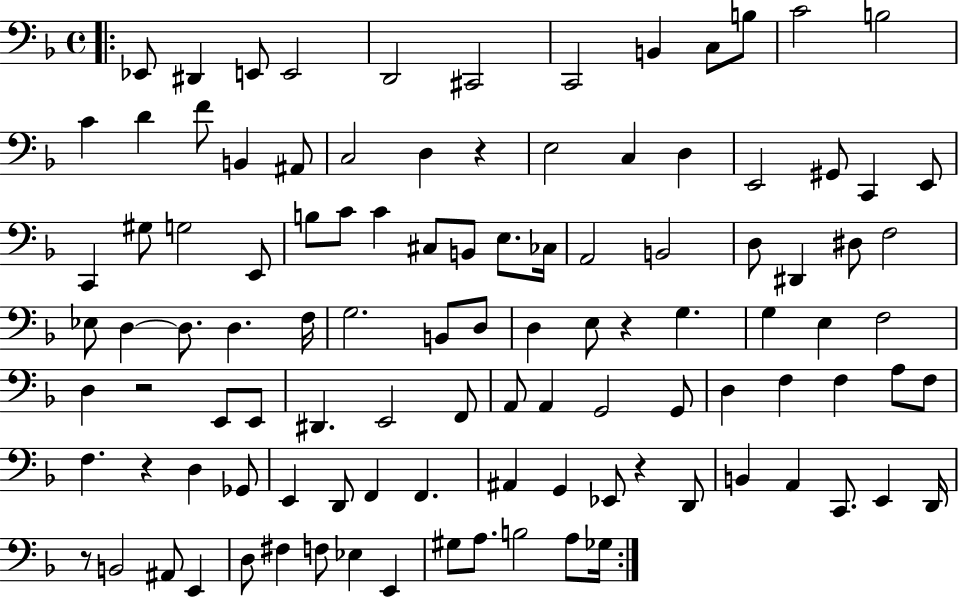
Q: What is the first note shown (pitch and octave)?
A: Eb2